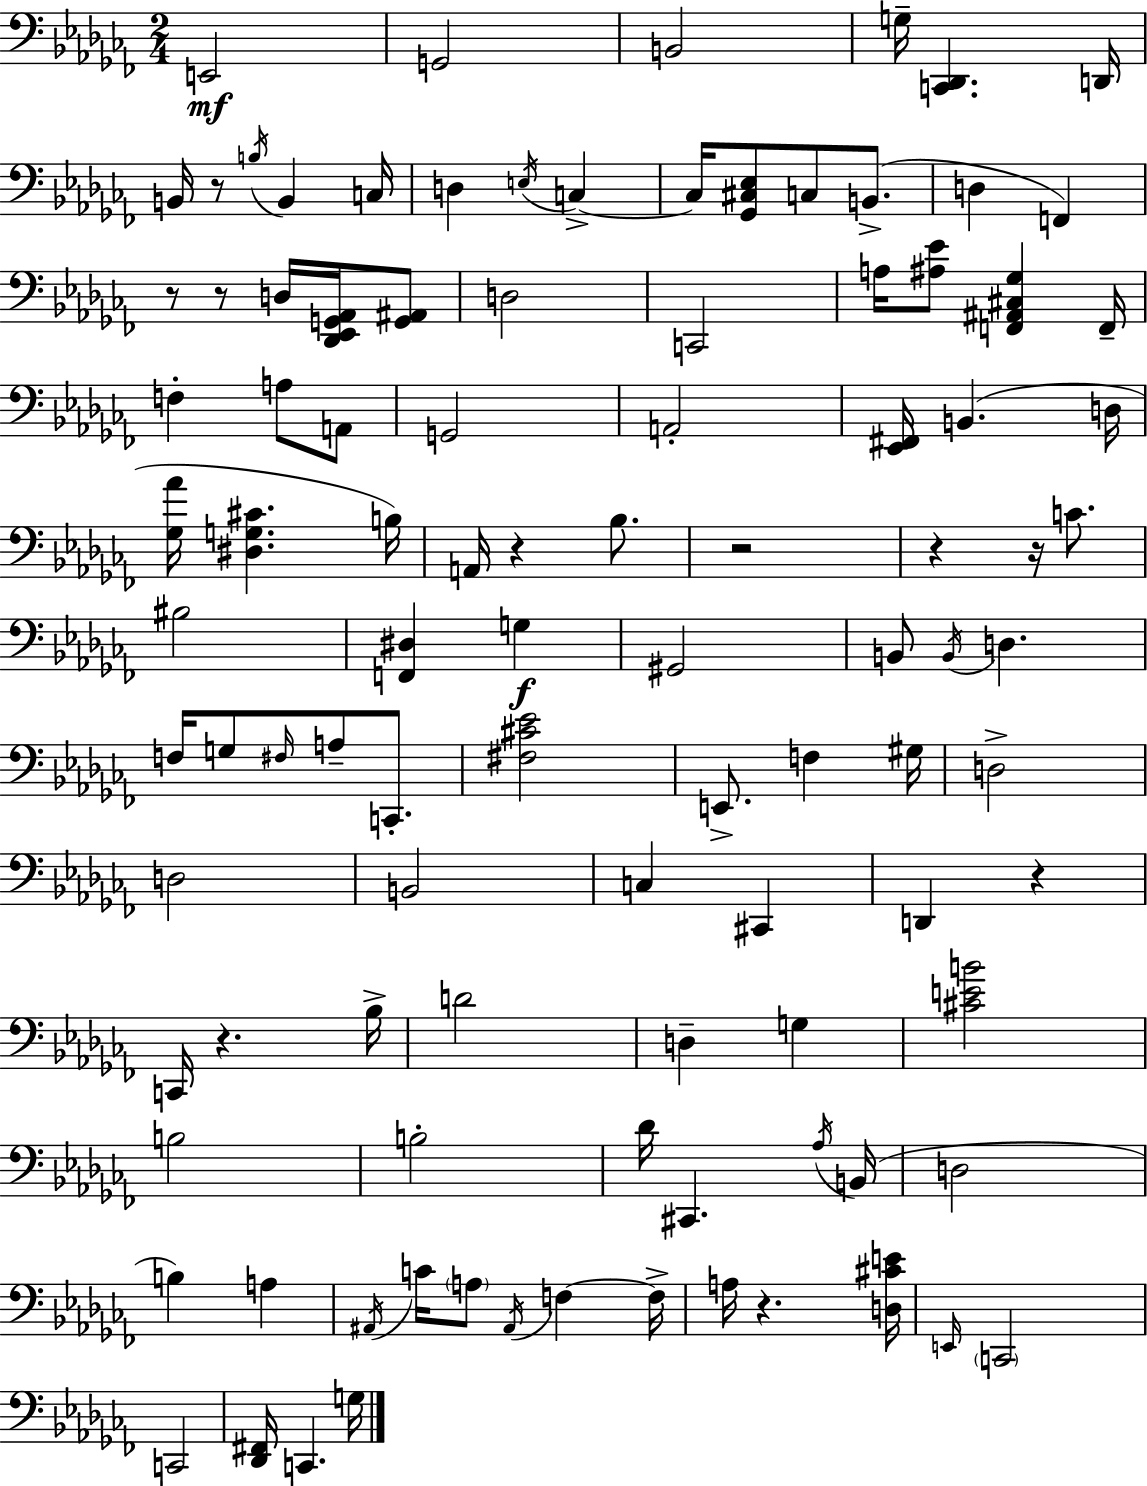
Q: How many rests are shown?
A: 10